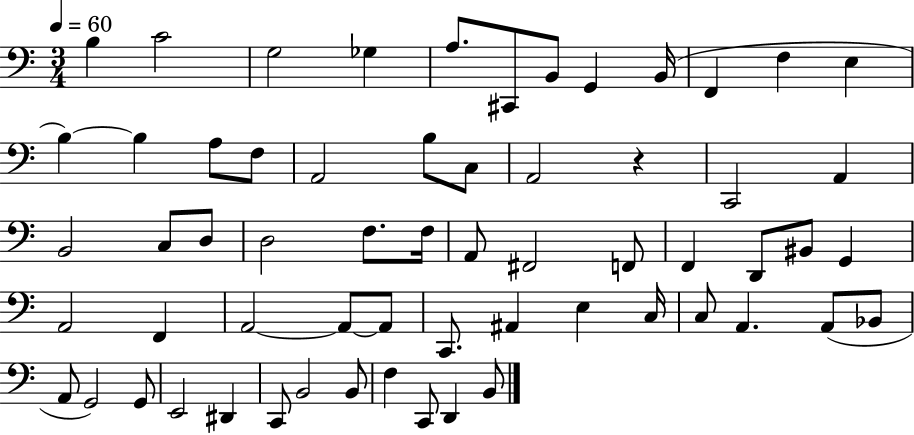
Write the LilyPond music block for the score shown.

{
  \clef bass
  \numericTimeSignature
  \time 3/4
  \key c \major
  \tempo 4 = 60
  b4 c'2 | g2 ges4 | a8. cis,8 b,8 g,4 b,16( | f,4 f4 e4 | \break b4~) b4 a8 f8 | a,2 b8 c8 | a,2 r4 | c,2 a,4 | \break b,2 c8 d8 | d2 f8. f16 | a,8 fis,2 f,8 | f,4 d,8 bis,8 g,4 | \break a,2 f,4 | a,2~ a,8~ a,8 | c,8. ais,4 e4 c16 | c8 a,4. a,8( bes,8 | \break a,8 g,2) g,8 | e,2 dis,4 | c,8 b,2 b,8 | f4 c,8 d,4 b,8 | \break \bar "|."
}